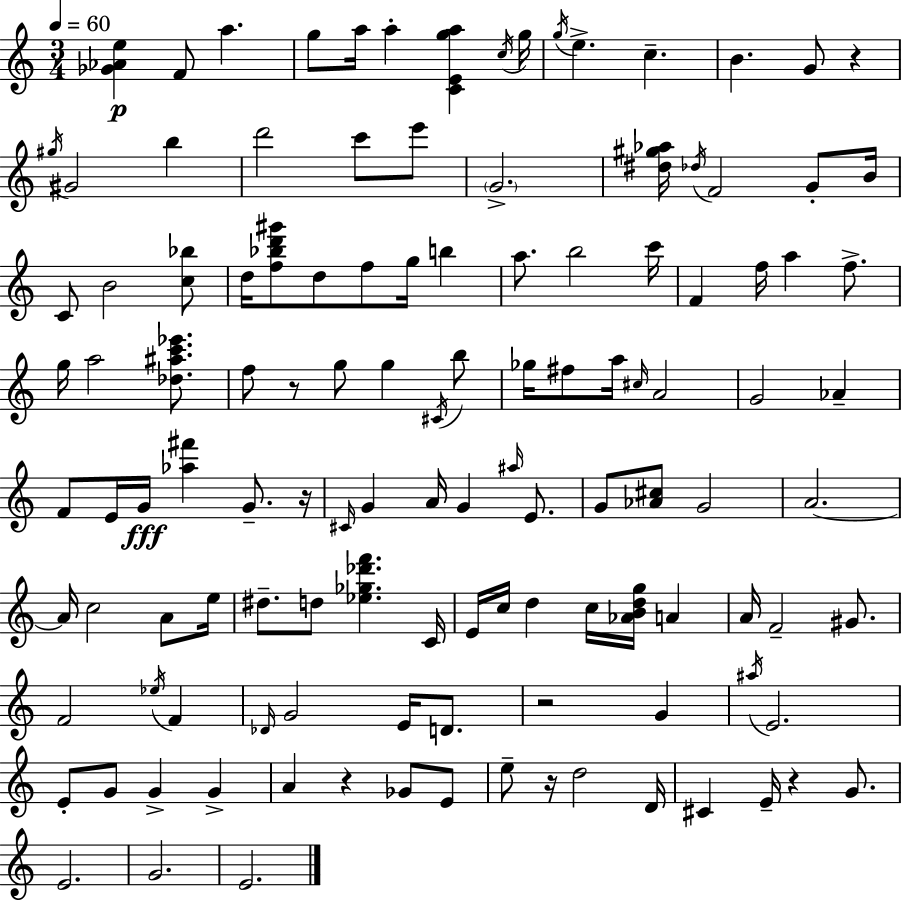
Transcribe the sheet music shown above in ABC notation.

X:1
T:
M:3/4
L:1/8
Q:1/4=60
K:Am
!p![_G_Ae]2 F =a3 | g a/2 .a2 [CEga]2 {/c/2} g/2 | {/g/2} !accent!e3 !tenuto!c3 | B3 G z2 |
{/^g/2} ^G4 b2 | d'4 c' e' | !accent!G6 | [^d^g_a]/2 {/_d/2} F4 .=G B/2 |
C B4 [c_b] | d/2 [f_bd'^g'] d f =g/2 =b2 | a3/2 b4 c'/2 | F2 f/2 a2 !accent!f3/2 |
g/2 a4 [_d^ac'_e']3/2 | f z g g2 {/^C/2} b | _g/2 ^f a/2 {^c/2} A4 | G4 !tenuto!_A2 |
F E/2 !fff!G/2 [_a^f']2 !tenuto!G3/2 z/2 | {^C/2} G2 A/2 G2 {^a/2} E3/2 | G [_A^c] G4 | A6- |
A/2 c4 A e/2 | !tenuto!^d3/2 =d [_e_g_d'f']3 C/2 | E/2 c/2 d2 c/2 [_ABdg]/2 =A2 | A/2 !tenuto!F4 ^G3/2 |
F4 {/_e/2} F2 | {_D/2} G4 E/2 =D3/2 | z4 G2 | {/^a/2} E6 |
.E G !accent!G2 !accent!G2 | A2 z2 _G E | !tenuto!e z/2 d4 D/2 | ^C2 !tenuto!E/2 z2 G3/2 |
E6 | G6 | E6 |]